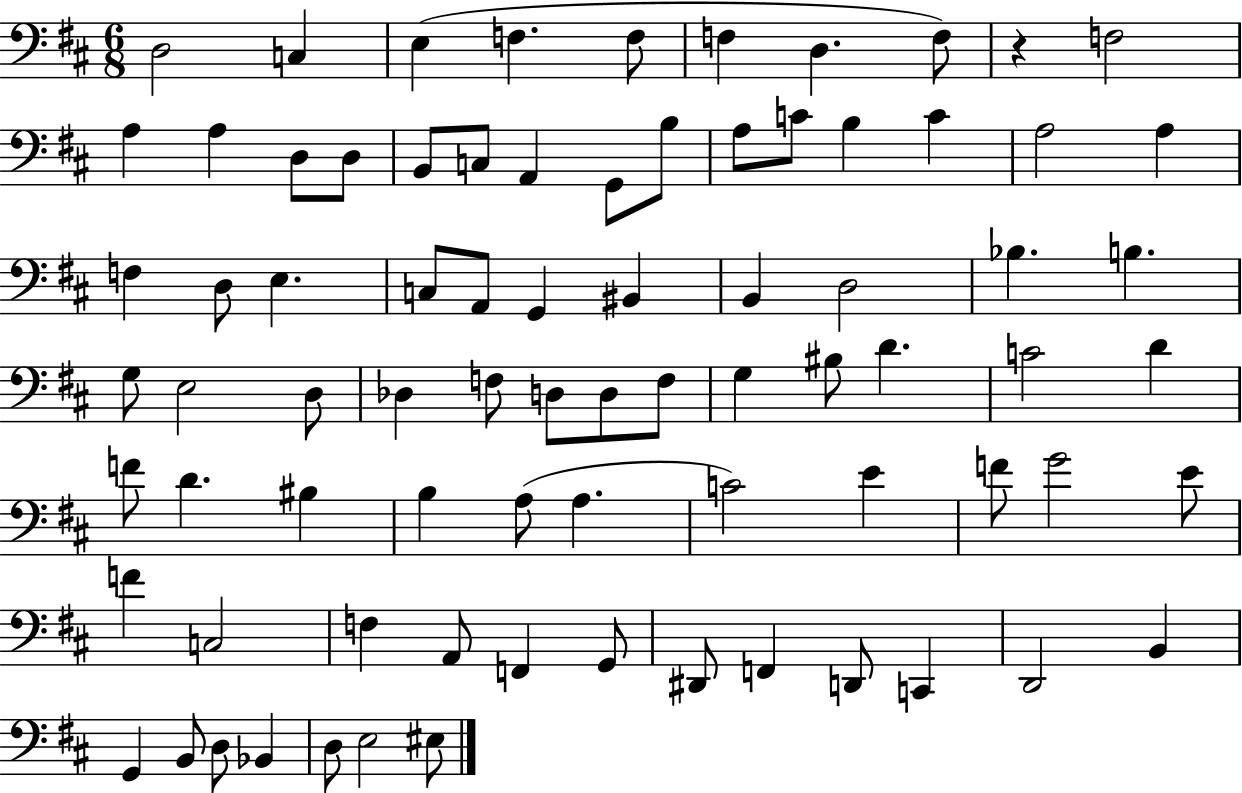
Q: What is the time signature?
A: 6/8